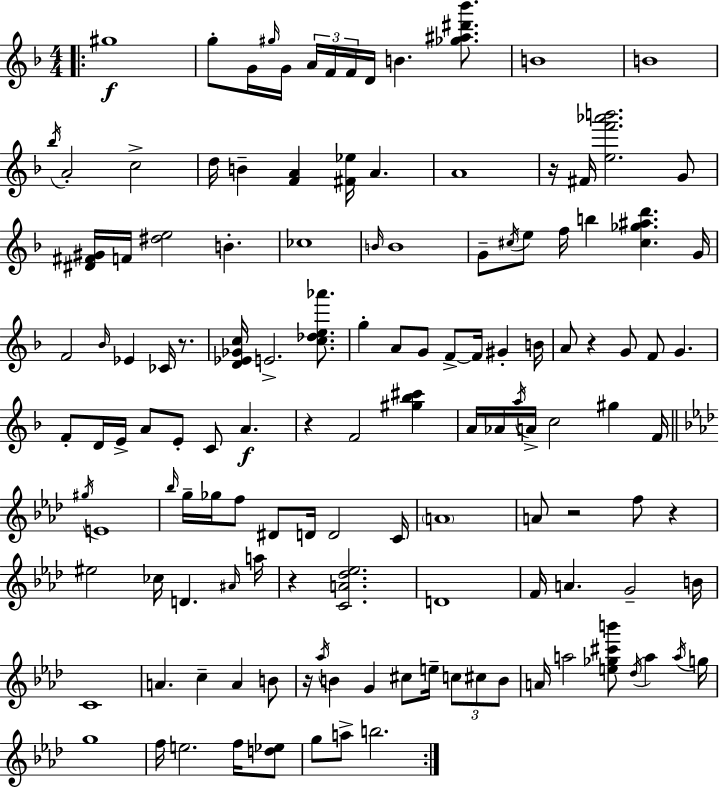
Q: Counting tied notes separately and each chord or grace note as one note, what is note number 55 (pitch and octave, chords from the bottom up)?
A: G4